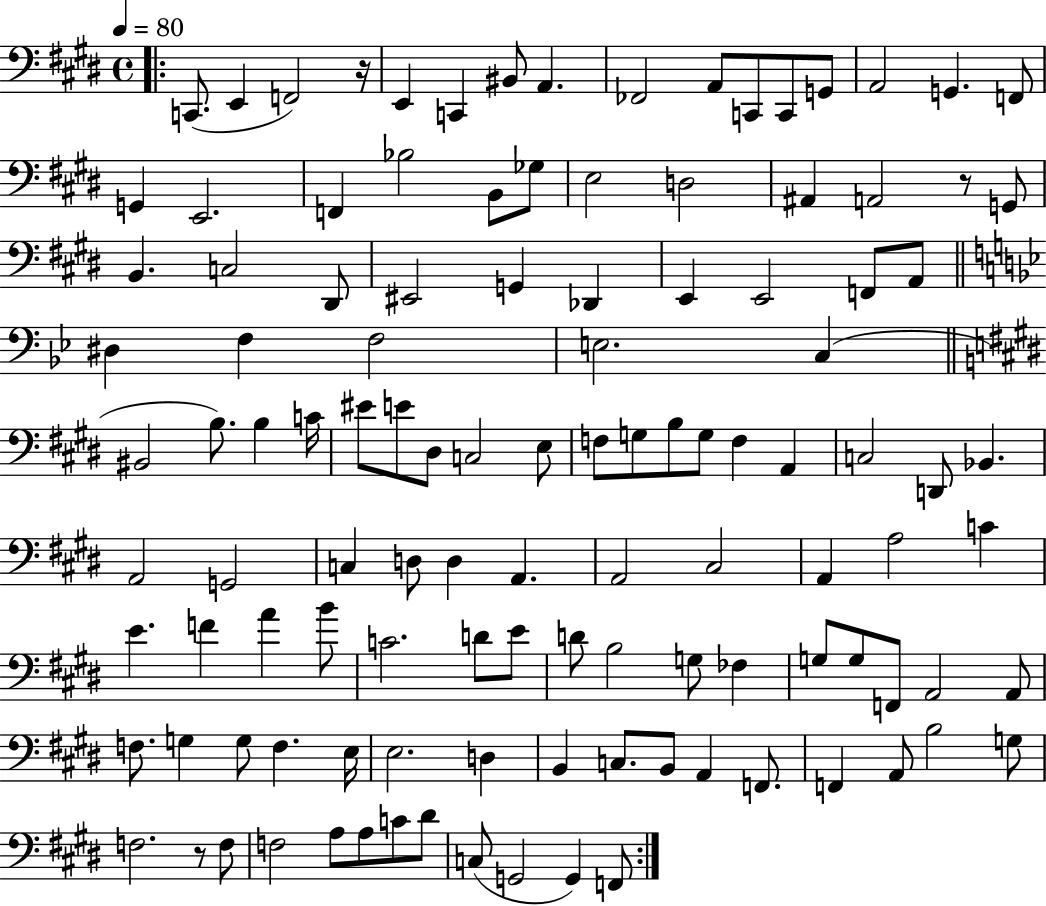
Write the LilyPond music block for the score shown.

{
  \clef bass
  \time 4/4
  \defaultTimeSignature
  \key e \major
  \tempo 4 = 80
  \repeat volta 2 { \bar ".|:" c,8.( e,4 f,2) r16 | e,4 c,4 bis,8 a,4. | fes,2 a,8 c,8 c,8 g,8 | a,2 g,4. f,8 | \break g,4 e,2. | f,4 bes2 b,8 ges8 | e2 d2 | ais,4 a,2 r8 g,8 | \break b,4. c2 dis,8 | eis,2 g,4 des,4 | e,4 e,2 f,8 a,8 | \bar "||" \break \key g \minor dis4 f4 f2 | e2. c4( | \bar "||" \break \key e \major bis,2 b8.) b4 c'16 | eis'8 e'8 dis8 c2 e8 | f8 g8 b8 g8 f4 a,4 | c2 d,8 bes,4. | \break a,2 g,2 | c4 d8 d4 a,4. | a,2 cis2 | a,4 a2 c'4 | \break e'4. f'4 a'4 b'8 | c'2. d'8 e'8 | d'8 b2 g8 fes4 | g8 g8 f,8 a,2 a,8 | \break f8. g4 g8 f4. e16 | e2. d4 | b,4 c8. b,8 a,4 f,8. | f,4 a,8 b2 g8 | \break f2. r8 f8 | f2 a8 a8 c'8 dis'8 | c8( g,2 g,4) f,8 | }
}